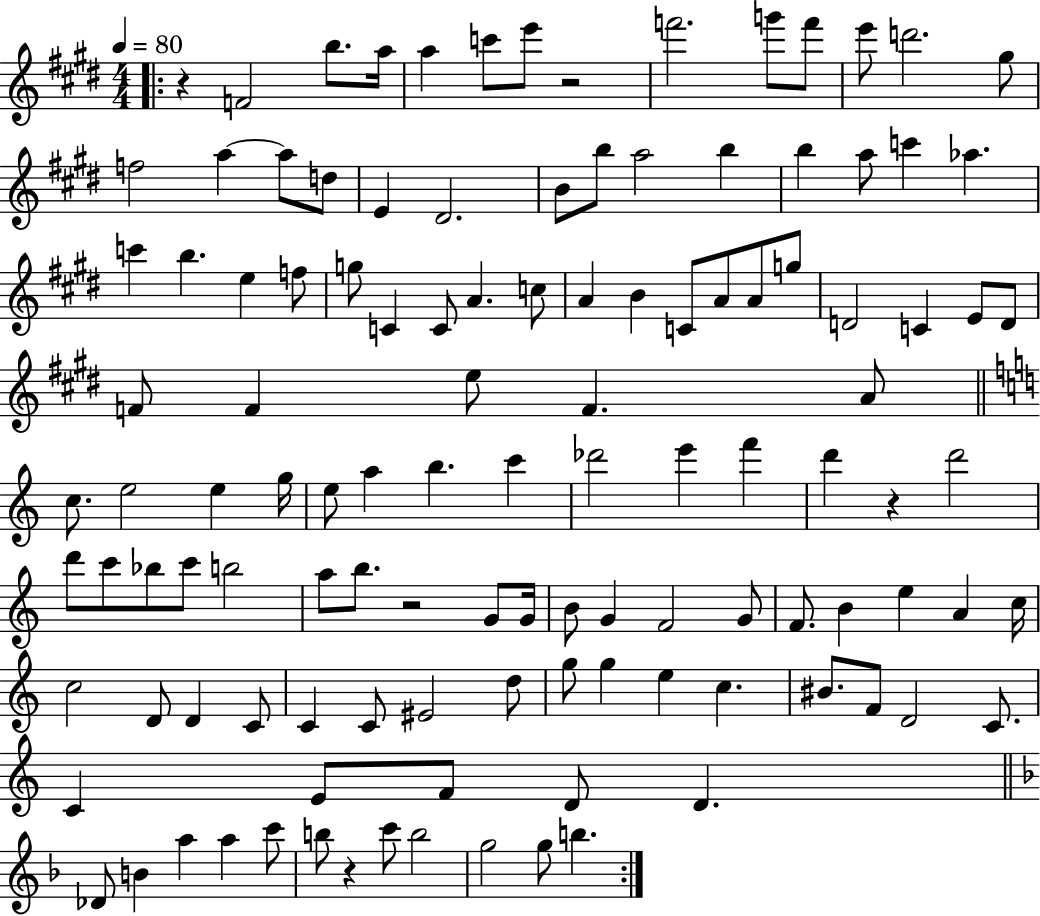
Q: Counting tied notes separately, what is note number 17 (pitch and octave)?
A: E4